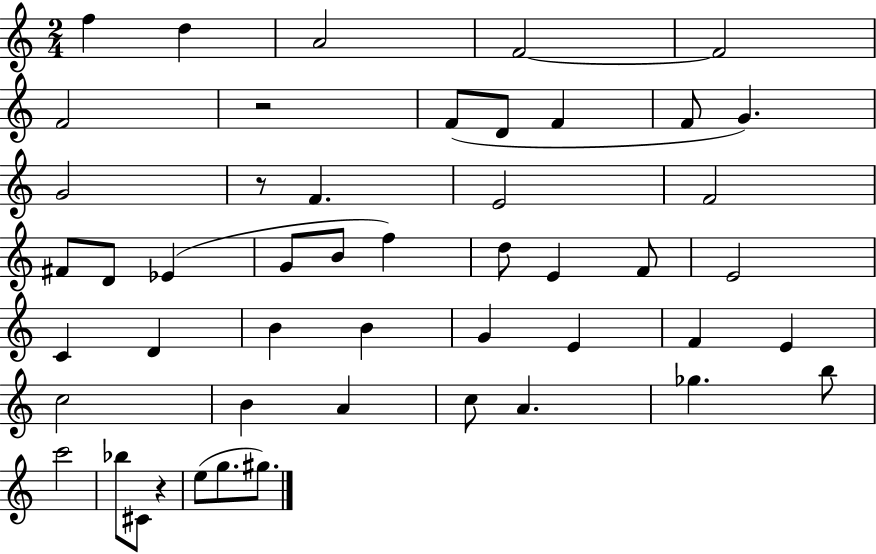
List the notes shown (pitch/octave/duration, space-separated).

F5/q D5/q A4/h F4/h F4/h F4/h R/h F4/e D4/e F4/q F4/e G4/q. G4/h R/e F4/q. E4/h F4/h F#4/e D4/e Eb4/q G4/e B4/e F5/q D5/e E4/q F4/e E4/h C4/q D4/q B4/q B4/q G4/q E4/q F4/q E4/q C5/h B4/q A4/q C5/e A4/q. Gb5/q. B5/e C6/h Bb5/e C#4/e R/q E5/e G5/e. G#5/e.